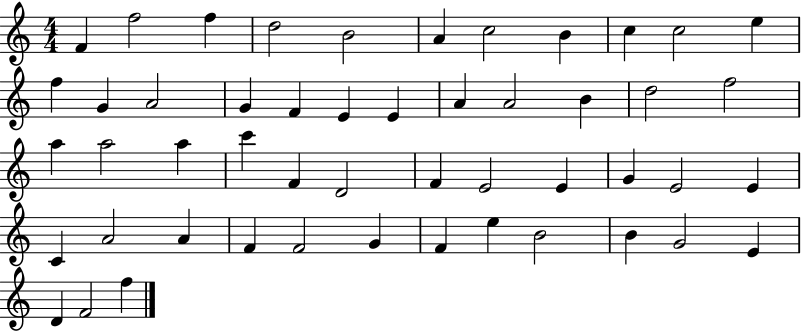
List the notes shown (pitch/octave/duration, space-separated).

F4/q F5/h F5/q D5/h B4/h A4/q C5/h B4/q C5/q C5/h E5/q F5/q G4/q A4/h G4/q F4/q E4/q E4/q A4/q A4/h B4/q D5/h F5/h A5/q A5/h A5/q C6/q F4/q D4/h F4/q E4/h E4/q G4/q E4/h E4/q C4/q A4/h A4/q F4/q F4/h G4/q F4/q E5/q B4/h B4/q G4/h E4/q D4/q F4/h F5/q